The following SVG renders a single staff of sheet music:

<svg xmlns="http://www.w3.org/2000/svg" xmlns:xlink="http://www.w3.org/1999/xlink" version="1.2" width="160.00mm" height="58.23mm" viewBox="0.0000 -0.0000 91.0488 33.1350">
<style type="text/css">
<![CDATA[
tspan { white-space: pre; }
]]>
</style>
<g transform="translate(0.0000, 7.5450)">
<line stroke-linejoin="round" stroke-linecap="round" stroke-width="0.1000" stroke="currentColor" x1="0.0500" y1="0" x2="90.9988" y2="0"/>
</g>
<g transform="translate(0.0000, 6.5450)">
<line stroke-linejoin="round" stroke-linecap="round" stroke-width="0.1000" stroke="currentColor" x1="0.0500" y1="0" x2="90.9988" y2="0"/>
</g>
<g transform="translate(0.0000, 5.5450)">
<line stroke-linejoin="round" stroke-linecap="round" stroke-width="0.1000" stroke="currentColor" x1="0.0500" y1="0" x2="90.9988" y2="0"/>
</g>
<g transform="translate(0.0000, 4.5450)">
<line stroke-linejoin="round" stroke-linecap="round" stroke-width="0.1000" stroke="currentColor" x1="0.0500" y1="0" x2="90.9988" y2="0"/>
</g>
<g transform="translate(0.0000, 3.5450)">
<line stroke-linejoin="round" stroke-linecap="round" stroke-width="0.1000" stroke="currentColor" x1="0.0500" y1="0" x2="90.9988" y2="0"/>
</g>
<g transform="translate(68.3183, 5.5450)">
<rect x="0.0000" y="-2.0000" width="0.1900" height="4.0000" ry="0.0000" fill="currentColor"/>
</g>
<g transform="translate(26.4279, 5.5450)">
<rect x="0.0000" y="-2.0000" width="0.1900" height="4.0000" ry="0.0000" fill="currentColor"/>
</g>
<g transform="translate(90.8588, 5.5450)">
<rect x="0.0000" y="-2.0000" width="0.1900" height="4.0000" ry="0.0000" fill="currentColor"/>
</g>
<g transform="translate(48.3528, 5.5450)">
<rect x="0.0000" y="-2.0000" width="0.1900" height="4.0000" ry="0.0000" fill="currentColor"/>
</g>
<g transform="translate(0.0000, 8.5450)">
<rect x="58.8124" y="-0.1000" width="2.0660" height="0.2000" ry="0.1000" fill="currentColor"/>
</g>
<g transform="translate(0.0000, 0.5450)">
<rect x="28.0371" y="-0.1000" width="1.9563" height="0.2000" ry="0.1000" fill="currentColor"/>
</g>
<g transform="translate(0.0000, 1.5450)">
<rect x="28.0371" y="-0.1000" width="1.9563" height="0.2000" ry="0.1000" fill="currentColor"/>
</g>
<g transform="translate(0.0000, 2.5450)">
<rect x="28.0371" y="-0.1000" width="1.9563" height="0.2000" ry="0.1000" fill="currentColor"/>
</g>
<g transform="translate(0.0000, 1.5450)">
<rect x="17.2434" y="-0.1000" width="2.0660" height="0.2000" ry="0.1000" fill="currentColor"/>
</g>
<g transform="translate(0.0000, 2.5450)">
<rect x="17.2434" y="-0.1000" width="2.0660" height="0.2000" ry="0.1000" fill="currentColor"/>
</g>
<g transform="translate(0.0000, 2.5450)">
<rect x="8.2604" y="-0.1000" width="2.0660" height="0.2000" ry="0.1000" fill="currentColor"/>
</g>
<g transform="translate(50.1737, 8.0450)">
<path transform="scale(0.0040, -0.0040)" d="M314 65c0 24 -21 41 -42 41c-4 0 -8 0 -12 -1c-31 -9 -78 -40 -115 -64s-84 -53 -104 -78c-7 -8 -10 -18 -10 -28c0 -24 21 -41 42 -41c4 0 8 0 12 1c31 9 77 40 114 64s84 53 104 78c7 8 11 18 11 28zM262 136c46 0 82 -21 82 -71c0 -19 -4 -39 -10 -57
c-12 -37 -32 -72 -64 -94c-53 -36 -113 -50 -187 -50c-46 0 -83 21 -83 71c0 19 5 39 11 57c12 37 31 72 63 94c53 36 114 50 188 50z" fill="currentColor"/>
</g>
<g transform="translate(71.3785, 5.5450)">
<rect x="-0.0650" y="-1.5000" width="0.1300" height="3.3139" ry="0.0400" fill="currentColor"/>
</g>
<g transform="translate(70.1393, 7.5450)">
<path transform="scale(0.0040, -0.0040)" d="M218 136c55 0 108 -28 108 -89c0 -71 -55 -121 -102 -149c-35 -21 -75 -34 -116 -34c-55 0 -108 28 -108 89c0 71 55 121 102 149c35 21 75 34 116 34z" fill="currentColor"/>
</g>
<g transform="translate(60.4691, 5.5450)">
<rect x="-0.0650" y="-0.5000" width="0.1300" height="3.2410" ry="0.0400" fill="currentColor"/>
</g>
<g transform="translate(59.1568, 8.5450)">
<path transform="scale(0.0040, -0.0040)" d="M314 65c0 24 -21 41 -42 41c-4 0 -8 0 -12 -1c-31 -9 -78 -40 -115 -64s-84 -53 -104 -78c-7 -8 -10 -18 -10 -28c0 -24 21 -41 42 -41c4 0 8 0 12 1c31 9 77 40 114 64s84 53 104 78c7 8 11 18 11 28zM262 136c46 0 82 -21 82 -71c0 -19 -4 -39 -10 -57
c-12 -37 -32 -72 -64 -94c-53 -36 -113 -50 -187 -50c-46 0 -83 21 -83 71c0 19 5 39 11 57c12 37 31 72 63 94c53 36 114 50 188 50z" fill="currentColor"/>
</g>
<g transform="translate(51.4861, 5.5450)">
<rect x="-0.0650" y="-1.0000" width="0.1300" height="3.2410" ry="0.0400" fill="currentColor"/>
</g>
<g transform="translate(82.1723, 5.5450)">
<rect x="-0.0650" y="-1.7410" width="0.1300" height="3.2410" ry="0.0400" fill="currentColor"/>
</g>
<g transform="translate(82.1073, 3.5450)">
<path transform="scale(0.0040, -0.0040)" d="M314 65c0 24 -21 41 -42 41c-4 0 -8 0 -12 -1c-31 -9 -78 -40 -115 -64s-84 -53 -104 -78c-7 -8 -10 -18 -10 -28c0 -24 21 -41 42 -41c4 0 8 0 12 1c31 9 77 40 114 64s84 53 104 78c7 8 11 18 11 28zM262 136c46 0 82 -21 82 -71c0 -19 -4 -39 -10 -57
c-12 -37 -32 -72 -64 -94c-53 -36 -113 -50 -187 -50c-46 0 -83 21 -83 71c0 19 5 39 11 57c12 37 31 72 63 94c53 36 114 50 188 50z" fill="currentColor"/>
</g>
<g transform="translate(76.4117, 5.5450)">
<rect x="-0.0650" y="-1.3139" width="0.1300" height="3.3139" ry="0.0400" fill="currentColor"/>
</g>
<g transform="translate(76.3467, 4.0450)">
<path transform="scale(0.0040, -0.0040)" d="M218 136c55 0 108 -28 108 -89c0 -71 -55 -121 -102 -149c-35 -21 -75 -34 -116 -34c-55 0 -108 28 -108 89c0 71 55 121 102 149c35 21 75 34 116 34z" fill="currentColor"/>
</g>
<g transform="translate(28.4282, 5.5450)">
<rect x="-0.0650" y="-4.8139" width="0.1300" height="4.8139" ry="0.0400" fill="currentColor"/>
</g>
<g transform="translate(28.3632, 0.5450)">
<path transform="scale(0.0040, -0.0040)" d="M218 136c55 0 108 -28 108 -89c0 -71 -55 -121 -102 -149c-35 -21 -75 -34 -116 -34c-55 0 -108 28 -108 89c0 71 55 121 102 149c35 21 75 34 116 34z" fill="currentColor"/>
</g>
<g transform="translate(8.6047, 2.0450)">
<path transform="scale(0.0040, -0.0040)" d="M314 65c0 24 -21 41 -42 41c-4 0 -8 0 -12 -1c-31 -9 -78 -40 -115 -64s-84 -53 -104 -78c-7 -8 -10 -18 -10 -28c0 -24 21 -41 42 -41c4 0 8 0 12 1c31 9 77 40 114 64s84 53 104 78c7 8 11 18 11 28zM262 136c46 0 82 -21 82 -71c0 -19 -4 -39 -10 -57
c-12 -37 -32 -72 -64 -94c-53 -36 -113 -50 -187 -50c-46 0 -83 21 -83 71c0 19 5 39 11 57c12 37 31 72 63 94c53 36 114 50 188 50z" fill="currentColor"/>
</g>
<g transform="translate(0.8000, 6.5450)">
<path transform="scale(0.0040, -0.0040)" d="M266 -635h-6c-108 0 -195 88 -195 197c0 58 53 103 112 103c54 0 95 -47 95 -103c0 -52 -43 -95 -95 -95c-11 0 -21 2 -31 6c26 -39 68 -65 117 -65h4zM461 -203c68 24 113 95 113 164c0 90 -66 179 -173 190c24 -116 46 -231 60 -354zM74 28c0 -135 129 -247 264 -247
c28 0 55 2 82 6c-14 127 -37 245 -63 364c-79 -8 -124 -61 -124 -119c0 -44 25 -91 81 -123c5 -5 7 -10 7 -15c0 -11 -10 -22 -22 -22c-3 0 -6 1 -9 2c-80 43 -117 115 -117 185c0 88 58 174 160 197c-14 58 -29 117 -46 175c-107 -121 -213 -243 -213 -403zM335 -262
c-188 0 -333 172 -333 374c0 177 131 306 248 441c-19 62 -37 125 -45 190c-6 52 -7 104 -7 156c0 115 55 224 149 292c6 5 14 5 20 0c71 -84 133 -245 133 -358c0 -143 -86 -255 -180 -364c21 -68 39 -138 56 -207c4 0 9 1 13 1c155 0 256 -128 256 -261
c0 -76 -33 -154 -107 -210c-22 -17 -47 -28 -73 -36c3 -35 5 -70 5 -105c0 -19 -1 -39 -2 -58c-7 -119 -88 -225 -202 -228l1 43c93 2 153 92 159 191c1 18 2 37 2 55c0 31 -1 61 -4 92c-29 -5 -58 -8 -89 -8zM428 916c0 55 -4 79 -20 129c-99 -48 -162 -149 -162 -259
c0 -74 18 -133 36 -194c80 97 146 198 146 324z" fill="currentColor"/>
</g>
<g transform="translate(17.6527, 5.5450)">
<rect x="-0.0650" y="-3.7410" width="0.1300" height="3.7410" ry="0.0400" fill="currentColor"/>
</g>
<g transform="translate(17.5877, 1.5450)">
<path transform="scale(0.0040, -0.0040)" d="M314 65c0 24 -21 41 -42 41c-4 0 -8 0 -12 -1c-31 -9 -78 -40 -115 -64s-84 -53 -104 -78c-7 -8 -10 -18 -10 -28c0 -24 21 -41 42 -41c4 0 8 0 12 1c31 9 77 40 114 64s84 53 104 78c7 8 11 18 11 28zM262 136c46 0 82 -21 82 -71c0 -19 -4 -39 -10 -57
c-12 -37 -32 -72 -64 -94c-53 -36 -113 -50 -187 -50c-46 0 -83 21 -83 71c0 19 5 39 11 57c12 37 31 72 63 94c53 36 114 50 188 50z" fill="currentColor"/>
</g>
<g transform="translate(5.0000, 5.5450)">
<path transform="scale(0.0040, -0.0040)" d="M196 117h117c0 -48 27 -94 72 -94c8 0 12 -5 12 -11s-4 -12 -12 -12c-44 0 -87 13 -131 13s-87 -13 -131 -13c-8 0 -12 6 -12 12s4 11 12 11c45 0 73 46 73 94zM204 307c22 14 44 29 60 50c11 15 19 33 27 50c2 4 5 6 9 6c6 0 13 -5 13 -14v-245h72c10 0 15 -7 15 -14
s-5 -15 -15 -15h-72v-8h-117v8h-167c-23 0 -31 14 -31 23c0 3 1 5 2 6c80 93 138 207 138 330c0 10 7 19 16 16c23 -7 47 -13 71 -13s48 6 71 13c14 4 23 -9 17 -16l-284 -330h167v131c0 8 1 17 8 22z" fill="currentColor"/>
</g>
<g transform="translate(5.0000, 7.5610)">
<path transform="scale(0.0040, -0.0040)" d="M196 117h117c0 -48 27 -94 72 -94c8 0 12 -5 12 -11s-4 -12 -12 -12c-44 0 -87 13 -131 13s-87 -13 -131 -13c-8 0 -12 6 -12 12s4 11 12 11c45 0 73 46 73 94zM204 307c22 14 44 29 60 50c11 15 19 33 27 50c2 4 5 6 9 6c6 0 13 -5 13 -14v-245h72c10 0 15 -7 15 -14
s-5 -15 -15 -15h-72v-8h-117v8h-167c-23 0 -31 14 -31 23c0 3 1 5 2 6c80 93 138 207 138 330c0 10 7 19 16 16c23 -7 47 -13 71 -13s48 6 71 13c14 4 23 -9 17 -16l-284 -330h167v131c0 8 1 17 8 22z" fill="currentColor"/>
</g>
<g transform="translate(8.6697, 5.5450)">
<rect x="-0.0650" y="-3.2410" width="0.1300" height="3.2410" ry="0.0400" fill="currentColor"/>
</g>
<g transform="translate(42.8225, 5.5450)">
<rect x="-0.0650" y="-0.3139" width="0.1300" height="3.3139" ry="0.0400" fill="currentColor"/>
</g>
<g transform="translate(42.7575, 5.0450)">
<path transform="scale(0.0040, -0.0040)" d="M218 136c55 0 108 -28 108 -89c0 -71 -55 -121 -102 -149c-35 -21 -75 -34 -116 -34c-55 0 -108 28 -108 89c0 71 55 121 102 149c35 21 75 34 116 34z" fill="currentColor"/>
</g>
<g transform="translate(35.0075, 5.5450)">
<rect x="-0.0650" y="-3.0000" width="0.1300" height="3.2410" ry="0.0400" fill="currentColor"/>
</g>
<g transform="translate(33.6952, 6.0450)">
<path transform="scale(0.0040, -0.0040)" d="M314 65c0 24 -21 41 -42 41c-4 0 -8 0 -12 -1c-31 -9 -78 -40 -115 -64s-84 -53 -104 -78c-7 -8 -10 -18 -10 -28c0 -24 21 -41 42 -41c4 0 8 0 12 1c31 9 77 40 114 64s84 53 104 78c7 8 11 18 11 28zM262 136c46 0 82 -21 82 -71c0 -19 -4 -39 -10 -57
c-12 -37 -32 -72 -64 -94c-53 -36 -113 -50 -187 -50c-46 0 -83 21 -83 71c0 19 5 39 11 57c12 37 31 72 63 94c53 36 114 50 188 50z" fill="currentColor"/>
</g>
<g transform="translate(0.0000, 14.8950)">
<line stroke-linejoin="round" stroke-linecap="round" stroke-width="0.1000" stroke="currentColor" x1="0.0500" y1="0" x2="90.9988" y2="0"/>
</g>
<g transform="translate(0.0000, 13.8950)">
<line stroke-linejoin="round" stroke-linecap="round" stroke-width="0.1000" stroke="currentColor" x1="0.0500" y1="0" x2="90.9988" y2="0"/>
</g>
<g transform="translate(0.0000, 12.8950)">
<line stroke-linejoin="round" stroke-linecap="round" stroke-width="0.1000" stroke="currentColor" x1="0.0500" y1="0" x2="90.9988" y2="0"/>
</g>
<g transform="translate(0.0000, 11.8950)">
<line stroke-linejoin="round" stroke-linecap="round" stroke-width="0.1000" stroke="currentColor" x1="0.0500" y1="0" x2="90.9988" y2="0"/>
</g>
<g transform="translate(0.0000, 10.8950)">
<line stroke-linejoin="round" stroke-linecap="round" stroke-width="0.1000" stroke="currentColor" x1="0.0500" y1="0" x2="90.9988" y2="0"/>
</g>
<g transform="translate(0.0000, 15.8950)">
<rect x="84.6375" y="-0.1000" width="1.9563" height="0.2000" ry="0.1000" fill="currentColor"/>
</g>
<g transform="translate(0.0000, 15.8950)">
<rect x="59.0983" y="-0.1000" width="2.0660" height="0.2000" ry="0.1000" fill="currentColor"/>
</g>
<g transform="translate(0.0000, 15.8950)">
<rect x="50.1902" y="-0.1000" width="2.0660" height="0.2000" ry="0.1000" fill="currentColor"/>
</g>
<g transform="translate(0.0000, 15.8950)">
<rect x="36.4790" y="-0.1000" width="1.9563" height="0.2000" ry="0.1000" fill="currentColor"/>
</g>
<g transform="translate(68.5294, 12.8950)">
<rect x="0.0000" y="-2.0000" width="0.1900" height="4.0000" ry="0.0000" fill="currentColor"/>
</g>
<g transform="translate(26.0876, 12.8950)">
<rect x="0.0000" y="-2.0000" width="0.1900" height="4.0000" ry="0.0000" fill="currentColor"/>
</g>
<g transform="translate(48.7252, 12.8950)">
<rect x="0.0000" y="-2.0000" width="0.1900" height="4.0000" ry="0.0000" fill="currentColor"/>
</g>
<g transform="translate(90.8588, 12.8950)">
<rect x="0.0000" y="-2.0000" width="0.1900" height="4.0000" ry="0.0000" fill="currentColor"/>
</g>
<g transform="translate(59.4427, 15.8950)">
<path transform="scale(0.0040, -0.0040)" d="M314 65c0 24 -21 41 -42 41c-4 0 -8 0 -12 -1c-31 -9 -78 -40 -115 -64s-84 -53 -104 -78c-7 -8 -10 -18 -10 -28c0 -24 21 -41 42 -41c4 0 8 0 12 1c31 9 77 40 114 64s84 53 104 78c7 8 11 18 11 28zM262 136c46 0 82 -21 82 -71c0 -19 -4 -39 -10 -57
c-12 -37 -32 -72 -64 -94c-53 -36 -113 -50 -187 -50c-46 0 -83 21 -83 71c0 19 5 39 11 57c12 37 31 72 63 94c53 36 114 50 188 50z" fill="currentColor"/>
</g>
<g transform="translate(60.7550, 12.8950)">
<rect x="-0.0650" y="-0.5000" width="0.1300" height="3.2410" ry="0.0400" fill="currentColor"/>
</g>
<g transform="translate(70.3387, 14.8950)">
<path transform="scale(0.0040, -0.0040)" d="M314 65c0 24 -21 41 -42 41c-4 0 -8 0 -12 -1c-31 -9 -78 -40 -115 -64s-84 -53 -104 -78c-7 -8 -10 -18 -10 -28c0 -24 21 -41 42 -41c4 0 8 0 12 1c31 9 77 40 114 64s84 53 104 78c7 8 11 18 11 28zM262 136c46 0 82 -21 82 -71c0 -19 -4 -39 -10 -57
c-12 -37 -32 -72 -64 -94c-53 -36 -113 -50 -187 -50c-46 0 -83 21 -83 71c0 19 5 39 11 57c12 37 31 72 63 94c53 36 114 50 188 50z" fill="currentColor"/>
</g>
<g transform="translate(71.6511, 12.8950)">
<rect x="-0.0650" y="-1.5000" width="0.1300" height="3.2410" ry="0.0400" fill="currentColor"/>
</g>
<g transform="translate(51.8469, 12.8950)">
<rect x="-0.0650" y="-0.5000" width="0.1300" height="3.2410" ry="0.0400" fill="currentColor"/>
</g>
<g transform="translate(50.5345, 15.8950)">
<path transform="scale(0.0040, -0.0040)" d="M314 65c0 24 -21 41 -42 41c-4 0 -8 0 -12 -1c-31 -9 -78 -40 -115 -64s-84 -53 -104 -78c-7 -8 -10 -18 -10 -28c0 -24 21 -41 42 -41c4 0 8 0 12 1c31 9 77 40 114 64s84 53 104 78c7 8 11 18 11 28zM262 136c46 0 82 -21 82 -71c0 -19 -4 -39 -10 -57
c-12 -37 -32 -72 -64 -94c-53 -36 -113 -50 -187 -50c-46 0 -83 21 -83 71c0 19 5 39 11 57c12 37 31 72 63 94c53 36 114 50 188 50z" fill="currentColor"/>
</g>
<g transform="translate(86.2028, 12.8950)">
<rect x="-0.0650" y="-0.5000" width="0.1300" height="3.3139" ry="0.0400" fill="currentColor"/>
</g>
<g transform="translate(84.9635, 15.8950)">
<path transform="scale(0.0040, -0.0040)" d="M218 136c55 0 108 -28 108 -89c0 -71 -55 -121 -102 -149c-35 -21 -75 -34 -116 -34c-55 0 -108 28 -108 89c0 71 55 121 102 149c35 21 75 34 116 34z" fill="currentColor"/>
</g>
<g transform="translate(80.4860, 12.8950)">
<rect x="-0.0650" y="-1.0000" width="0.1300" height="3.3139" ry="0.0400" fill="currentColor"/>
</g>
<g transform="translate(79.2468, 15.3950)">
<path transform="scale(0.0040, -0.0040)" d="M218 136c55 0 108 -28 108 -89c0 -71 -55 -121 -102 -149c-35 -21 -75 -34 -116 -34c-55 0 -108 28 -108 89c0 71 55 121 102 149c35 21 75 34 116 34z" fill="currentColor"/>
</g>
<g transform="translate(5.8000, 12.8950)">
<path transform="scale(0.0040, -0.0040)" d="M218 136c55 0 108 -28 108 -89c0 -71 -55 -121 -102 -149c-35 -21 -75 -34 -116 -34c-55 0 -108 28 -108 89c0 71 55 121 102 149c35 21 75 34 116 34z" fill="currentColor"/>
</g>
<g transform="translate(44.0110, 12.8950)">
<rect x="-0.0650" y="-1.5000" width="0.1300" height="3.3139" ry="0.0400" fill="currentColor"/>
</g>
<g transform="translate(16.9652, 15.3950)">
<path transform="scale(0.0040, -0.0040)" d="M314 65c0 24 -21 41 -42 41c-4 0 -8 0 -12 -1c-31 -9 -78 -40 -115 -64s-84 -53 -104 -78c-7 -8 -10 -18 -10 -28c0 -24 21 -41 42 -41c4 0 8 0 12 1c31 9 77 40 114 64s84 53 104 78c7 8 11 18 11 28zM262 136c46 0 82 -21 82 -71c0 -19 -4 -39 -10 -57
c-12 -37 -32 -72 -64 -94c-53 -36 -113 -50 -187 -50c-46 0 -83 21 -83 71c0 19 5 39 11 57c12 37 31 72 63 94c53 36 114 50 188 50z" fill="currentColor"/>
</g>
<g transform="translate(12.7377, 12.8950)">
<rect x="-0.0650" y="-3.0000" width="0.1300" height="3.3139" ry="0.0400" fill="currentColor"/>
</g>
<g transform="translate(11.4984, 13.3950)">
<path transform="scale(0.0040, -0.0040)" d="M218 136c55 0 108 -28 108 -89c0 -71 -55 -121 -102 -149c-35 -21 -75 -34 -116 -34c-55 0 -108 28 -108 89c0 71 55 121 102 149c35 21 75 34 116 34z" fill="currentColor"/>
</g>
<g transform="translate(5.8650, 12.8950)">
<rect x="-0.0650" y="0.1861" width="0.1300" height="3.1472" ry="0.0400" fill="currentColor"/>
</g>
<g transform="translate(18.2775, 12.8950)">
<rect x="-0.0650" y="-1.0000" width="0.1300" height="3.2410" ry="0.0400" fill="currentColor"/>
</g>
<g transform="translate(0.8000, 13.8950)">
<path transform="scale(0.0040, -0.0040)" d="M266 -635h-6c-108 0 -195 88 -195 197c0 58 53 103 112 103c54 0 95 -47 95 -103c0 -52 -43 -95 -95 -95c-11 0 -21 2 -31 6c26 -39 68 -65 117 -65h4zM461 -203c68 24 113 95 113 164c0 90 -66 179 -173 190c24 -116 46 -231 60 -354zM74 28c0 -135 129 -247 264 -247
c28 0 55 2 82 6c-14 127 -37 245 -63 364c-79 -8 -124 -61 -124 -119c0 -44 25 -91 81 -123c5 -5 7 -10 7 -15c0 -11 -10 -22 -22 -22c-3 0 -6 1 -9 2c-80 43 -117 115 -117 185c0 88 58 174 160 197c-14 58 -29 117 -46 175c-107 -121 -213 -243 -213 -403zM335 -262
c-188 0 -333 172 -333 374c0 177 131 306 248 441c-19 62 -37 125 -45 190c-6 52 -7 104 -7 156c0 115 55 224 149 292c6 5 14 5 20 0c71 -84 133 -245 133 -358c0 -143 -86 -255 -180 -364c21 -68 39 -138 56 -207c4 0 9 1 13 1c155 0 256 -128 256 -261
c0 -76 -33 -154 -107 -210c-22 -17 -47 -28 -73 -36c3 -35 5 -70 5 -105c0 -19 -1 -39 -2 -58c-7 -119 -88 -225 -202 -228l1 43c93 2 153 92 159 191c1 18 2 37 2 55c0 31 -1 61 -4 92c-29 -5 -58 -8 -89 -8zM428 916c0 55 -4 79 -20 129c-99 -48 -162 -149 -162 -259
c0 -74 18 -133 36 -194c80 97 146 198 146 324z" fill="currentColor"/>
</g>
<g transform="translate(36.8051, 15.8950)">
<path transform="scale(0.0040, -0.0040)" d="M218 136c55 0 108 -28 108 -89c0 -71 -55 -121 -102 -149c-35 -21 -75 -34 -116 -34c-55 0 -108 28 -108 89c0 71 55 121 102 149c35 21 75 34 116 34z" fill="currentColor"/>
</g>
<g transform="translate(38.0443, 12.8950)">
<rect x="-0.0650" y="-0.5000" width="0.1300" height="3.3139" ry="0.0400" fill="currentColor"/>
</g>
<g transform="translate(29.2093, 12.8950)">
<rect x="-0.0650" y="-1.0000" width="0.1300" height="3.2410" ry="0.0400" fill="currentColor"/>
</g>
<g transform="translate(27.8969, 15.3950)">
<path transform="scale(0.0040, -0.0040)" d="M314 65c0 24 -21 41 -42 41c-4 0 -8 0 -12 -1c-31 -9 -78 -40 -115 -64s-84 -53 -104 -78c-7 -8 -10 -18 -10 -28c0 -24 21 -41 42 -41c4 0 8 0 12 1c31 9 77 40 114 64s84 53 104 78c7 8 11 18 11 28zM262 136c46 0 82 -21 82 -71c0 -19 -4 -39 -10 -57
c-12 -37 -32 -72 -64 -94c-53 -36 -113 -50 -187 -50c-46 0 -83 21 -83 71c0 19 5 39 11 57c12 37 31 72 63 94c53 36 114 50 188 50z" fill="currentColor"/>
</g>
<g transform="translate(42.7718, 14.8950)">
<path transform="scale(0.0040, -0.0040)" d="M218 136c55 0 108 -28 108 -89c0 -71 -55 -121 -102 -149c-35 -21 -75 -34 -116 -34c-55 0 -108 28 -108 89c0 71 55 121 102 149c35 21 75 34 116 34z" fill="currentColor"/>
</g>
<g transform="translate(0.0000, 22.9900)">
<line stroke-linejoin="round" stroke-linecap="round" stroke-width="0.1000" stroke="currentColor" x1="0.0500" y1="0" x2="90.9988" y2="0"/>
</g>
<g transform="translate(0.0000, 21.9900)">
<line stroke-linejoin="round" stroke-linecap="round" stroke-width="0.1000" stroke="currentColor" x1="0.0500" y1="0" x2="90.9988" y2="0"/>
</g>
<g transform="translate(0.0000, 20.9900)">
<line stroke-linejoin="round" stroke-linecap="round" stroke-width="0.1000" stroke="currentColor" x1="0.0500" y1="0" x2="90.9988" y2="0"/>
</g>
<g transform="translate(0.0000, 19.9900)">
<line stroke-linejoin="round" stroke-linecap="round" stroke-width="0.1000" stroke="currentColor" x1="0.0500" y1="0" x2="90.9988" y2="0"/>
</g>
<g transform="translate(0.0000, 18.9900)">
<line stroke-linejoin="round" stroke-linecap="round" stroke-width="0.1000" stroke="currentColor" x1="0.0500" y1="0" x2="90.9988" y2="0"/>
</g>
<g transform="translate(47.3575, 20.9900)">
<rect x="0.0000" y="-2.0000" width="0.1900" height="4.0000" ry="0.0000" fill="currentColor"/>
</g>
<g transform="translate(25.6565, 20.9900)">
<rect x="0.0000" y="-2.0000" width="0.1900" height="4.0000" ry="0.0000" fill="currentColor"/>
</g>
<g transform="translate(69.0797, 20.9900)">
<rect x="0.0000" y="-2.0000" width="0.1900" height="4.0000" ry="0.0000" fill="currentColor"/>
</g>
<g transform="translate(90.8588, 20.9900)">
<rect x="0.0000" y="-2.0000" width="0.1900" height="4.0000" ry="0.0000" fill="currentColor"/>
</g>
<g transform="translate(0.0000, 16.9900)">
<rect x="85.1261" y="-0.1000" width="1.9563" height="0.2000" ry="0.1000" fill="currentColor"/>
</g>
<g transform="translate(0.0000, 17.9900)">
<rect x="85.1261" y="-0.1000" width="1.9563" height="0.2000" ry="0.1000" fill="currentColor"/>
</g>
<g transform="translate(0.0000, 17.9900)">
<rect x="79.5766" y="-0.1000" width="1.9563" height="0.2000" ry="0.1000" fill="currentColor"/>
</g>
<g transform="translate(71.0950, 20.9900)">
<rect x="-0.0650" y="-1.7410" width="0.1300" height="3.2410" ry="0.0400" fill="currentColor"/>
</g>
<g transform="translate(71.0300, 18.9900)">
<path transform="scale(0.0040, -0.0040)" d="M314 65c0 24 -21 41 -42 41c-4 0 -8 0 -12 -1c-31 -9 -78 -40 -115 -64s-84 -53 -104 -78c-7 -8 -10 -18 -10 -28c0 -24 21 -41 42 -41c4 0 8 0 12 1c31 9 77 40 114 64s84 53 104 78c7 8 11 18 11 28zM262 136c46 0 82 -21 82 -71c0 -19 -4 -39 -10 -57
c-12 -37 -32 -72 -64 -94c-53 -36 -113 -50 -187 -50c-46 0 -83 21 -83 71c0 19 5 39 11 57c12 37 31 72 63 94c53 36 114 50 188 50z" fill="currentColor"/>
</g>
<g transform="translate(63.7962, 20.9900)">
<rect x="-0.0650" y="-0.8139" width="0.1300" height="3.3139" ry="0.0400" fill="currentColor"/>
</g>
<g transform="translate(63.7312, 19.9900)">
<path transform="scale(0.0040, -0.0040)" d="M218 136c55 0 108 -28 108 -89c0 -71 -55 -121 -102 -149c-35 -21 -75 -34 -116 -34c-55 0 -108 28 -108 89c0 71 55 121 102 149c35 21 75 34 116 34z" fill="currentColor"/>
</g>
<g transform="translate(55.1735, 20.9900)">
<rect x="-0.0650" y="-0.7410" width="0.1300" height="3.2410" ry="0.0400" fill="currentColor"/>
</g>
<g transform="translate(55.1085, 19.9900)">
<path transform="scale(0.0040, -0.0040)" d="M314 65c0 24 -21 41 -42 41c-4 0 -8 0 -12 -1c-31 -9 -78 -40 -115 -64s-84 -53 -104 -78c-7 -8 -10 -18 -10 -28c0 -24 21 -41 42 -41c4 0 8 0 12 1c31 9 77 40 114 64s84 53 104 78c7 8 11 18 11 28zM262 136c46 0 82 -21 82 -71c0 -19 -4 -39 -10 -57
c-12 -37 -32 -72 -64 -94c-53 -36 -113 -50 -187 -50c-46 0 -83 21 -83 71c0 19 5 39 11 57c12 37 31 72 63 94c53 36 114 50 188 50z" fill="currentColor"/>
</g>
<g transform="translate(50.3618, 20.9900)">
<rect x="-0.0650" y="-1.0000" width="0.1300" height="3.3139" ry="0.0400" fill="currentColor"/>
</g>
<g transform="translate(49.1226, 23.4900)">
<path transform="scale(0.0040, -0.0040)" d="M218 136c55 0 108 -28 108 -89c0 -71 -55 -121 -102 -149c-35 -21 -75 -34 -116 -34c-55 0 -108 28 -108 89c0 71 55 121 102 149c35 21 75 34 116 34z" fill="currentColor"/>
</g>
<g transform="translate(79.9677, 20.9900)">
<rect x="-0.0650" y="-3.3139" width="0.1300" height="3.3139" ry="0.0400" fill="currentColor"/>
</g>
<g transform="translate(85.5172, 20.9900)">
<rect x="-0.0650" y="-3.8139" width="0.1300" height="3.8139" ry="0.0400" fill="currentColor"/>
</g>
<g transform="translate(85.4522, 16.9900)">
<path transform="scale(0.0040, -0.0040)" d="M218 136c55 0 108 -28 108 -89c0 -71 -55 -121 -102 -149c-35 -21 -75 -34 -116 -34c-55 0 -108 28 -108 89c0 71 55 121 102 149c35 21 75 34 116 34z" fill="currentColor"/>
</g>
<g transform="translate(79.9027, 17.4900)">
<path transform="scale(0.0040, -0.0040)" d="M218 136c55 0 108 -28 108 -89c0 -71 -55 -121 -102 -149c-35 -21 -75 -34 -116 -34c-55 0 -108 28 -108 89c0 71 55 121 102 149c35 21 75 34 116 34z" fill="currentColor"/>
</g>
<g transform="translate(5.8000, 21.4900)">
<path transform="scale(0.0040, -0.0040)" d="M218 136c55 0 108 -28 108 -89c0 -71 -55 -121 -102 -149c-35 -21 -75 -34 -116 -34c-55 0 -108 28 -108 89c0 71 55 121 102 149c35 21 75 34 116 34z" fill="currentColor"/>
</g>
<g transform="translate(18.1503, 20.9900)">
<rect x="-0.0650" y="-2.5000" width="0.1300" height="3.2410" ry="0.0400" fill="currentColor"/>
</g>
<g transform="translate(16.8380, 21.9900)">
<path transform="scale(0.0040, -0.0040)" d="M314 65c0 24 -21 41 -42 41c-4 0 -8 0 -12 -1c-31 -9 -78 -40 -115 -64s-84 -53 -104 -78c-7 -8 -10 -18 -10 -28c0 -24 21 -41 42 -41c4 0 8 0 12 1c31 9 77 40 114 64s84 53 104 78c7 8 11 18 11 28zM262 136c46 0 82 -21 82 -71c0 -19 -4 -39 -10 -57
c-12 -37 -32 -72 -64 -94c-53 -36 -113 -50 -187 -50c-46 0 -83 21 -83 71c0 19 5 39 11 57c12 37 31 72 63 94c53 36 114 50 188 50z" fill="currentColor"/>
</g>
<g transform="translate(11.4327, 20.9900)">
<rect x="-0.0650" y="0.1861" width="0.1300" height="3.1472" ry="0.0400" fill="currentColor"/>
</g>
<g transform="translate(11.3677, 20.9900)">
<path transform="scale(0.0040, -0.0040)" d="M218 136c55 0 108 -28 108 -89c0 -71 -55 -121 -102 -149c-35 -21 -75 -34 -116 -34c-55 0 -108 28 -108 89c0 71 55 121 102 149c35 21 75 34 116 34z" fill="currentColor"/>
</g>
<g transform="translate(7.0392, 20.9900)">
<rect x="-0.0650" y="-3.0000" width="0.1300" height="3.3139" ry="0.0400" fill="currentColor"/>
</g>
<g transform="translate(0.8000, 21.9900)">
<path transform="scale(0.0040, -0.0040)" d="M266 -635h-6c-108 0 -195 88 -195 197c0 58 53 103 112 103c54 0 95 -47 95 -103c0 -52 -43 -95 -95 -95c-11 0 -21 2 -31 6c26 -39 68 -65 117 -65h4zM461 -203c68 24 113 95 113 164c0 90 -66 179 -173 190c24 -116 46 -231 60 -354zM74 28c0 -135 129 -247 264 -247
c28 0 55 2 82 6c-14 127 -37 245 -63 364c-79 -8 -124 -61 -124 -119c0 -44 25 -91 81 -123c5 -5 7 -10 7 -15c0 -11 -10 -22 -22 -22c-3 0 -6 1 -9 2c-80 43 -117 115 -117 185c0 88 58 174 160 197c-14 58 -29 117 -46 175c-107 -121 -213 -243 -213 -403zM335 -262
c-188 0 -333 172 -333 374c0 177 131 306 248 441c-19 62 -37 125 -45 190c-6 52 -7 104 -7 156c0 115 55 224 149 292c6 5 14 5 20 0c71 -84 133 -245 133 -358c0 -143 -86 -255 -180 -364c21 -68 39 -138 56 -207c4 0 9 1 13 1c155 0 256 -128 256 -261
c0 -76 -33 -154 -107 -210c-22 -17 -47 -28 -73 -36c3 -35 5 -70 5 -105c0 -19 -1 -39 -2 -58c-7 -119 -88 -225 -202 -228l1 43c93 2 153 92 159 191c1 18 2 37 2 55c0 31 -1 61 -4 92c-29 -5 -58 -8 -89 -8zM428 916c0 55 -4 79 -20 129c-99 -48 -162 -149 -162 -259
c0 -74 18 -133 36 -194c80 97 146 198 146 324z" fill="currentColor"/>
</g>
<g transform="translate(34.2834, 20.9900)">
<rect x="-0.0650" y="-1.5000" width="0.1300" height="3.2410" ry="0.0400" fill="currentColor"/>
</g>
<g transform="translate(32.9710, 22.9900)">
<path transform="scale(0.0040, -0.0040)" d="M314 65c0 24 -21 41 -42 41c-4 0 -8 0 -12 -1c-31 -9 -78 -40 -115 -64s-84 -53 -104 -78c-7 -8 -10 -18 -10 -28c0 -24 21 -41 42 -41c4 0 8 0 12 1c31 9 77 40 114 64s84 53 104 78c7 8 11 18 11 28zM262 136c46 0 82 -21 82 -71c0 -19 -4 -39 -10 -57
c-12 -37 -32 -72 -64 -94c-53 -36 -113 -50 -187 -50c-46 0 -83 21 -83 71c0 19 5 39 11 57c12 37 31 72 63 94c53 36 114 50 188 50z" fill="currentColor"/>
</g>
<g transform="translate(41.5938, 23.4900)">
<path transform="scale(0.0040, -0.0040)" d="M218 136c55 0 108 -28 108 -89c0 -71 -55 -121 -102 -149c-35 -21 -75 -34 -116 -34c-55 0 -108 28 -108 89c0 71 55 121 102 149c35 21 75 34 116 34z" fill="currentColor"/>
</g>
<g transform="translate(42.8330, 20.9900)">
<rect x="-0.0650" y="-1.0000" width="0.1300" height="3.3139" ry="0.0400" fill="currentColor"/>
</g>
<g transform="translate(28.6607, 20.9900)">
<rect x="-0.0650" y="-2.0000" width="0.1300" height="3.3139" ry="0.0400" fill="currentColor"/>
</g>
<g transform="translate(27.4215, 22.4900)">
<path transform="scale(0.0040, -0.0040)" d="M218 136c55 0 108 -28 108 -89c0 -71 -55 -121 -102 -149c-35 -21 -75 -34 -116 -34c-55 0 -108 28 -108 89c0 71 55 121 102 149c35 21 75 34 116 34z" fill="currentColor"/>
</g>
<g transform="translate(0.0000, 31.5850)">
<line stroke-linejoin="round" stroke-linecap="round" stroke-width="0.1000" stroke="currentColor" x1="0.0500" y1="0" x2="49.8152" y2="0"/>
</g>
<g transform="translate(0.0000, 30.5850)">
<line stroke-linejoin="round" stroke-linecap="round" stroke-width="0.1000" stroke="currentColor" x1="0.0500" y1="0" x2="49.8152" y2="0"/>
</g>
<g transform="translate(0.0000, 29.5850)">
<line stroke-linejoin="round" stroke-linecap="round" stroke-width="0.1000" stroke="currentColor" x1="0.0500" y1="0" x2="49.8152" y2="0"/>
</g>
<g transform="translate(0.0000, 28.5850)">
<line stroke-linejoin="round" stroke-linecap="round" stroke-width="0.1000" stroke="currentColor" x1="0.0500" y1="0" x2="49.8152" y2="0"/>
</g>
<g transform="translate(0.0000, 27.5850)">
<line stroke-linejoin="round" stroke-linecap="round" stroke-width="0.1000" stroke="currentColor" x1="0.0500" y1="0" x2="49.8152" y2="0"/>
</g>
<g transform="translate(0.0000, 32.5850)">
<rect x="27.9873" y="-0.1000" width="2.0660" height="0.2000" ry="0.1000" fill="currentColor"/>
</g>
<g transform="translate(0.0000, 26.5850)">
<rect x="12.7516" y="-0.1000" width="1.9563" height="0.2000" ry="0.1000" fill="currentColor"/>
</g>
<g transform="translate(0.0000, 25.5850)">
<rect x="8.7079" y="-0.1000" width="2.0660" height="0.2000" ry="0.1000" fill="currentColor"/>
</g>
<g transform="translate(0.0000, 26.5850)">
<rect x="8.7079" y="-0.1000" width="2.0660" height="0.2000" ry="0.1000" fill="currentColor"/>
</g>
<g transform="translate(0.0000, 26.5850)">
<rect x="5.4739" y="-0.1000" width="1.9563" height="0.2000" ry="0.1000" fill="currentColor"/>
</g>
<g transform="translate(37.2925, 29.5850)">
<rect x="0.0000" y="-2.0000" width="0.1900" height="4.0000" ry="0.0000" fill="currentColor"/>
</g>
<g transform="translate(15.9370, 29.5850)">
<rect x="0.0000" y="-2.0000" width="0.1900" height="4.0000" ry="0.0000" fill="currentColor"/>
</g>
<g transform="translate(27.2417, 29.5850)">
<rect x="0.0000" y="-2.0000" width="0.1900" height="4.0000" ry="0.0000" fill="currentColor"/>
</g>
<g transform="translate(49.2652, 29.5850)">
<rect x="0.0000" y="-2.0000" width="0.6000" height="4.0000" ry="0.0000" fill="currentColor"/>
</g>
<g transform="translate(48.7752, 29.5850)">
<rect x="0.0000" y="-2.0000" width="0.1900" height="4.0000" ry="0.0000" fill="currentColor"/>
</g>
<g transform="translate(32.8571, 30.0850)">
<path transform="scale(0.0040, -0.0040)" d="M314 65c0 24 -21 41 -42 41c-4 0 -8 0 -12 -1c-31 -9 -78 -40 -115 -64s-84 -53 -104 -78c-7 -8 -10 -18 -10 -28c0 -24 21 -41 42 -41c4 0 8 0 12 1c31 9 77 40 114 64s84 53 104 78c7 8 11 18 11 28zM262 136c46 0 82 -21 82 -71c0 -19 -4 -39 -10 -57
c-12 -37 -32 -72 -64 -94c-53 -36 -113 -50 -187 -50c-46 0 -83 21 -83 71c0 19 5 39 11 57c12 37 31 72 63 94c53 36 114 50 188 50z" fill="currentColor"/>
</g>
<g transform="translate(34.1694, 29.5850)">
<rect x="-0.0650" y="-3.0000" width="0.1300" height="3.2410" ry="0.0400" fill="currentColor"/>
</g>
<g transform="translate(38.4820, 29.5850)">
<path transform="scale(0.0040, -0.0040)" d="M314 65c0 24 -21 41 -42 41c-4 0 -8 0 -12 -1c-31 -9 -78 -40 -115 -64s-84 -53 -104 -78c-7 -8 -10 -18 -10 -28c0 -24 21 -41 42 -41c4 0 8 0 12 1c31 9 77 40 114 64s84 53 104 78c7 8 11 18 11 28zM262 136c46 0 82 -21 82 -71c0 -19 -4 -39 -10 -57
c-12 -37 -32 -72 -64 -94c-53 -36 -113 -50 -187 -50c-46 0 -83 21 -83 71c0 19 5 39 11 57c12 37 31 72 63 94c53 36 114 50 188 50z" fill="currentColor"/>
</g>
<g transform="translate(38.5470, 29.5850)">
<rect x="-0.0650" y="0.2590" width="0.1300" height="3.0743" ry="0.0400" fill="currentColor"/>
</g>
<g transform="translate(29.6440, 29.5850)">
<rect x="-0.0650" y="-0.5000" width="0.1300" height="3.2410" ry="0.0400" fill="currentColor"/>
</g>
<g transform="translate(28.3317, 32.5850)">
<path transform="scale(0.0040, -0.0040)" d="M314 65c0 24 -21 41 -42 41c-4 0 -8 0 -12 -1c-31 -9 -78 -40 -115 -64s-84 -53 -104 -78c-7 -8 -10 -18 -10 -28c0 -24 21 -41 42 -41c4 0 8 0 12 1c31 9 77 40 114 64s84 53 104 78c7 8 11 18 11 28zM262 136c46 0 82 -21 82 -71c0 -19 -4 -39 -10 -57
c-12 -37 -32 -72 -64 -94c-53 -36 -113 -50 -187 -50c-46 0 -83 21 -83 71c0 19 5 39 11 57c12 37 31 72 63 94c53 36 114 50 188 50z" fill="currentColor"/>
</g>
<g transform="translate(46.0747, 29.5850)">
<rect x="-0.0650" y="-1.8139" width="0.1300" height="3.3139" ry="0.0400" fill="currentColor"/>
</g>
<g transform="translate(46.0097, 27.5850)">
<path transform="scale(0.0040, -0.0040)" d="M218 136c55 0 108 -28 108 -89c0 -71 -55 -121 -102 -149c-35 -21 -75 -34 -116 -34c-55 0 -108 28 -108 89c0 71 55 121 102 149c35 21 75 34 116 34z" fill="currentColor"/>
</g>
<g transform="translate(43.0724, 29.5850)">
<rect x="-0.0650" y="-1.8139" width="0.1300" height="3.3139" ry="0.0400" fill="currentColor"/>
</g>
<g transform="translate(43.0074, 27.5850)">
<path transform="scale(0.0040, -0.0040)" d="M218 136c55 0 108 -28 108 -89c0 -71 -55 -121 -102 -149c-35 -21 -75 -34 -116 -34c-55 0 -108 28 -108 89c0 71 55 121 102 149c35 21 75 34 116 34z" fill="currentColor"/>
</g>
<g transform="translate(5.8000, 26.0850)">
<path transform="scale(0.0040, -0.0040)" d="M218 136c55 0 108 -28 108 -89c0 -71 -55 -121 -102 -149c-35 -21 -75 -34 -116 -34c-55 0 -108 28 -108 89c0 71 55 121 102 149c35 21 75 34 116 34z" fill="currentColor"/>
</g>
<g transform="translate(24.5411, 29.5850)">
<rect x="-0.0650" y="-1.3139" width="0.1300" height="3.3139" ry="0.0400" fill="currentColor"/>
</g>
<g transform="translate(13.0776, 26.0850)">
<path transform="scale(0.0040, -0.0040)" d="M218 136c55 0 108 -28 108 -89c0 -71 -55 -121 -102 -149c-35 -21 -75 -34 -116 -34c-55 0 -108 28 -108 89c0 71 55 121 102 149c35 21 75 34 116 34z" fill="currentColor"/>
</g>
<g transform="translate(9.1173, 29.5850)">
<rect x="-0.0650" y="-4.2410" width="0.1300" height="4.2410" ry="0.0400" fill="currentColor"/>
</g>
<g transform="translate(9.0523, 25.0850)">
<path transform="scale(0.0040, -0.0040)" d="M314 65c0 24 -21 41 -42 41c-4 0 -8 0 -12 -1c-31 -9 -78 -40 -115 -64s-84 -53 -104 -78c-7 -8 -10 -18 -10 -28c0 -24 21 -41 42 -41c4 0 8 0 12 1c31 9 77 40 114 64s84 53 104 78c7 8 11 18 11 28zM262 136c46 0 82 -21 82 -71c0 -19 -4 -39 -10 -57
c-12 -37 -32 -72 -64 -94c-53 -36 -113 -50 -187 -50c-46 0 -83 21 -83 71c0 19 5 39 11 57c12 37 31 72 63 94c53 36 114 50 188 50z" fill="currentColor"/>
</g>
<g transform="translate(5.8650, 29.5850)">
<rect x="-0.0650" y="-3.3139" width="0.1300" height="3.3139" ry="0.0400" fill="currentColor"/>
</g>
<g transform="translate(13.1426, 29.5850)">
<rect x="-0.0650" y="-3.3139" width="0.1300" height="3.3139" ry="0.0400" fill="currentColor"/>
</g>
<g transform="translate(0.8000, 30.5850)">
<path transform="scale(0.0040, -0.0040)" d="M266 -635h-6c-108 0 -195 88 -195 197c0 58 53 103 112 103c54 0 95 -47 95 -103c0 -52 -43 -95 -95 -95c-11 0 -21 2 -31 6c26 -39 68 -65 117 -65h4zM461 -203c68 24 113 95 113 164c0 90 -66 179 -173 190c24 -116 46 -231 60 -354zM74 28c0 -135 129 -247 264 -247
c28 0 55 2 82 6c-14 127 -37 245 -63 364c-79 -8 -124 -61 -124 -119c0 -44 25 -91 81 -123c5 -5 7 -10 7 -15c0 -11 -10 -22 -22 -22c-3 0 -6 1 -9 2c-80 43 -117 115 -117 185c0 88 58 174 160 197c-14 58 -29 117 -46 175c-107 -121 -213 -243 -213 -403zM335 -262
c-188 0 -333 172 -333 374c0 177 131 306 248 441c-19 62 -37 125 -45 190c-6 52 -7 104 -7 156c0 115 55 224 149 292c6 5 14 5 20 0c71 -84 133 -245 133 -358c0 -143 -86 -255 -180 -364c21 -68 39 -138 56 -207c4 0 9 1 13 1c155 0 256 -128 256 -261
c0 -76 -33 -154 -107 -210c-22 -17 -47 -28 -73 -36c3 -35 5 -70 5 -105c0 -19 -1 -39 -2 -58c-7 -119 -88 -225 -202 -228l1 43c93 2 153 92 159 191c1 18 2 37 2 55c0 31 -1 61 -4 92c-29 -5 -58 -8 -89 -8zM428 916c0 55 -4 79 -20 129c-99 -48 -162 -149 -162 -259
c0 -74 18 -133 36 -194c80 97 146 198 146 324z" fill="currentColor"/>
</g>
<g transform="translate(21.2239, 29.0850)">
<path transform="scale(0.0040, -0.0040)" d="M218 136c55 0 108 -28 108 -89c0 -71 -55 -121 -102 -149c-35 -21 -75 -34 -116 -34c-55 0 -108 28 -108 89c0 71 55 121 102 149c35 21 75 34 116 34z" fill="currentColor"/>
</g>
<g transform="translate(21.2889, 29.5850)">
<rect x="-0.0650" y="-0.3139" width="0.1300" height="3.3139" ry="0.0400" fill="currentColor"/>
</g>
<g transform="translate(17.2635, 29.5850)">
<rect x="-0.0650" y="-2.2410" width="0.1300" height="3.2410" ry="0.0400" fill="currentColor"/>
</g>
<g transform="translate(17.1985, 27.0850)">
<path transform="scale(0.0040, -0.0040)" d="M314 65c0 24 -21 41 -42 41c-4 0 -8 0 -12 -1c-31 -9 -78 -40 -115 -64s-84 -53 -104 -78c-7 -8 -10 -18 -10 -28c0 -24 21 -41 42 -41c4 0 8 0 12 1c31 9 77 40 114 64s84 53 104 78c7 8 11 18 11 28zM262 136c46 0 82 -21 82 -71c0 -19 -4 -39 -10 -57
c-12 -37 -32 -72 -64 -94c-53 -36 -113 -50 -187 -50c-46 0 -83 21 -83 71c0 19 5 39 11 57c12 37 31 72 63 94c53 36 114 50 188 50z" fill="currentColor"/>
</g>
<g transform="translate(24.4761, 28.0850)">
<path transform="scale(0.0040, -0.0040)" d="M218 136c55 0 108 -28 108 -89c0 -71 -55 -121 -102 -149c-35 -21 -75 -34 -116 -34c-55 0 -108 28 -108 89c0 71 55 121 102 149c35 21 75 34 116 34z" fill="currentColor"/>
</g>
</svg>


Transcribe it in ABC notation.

X:1
T:
M:4/4
L:1/8
K:C
b4 c'4 | e'2 A4 c2 | D4 C4 | E2 e2 f4 |
B2 A2 D4 | D4 C2 E2 | C4 C4 | E4 D2 C2 |
A2 B2 G4 | F2 E4 D2 | D2 d4 d2 | f4 b2 c'2 |
b2 d'4 b2 | g4 c2 e2 | C4 A4 | B4 f2 f2 |]